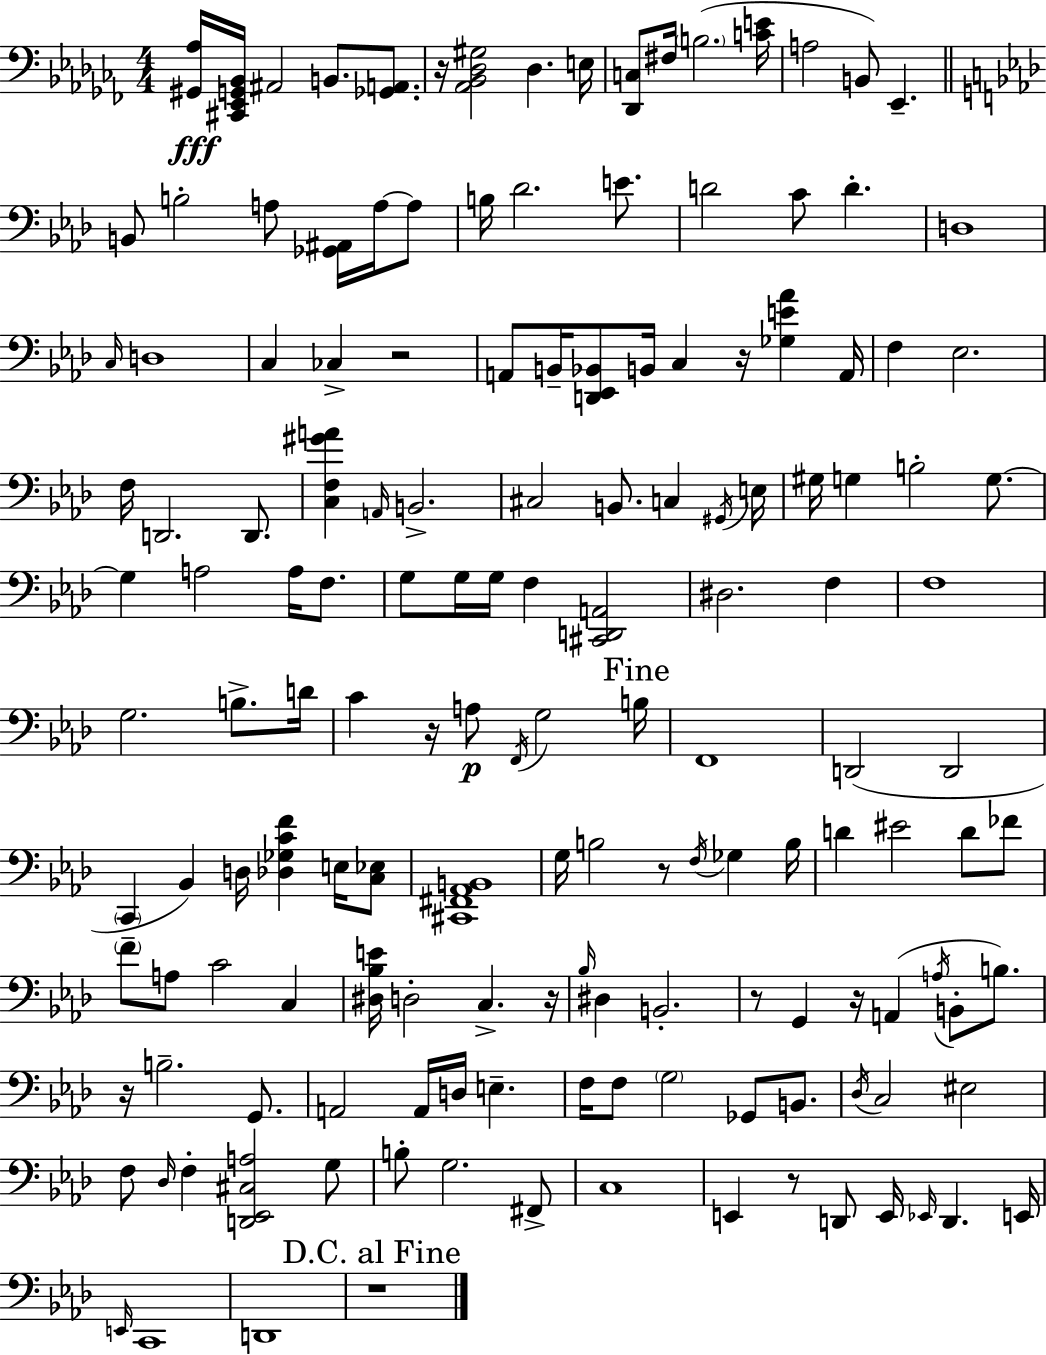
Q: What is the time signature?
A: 4/4